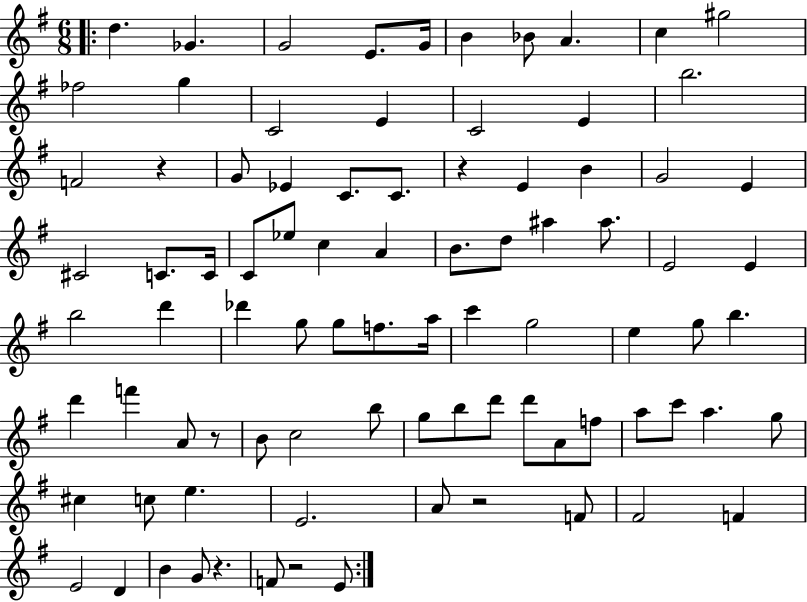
D5/q. Gb4/q. G4/h E4/e. G4/s B4/q Bb4/e A4/q. C5/q G#5/h Fb5/h G5/q C4/h E4/q C4/h E4/q B5/h. F4/h R/q G4/e Eb4/q C4/e. C4/e. R/q E4/q B4/q G4/h E4/q C#4/h C4/e. C4/s C4/e Eb5/e C5/q A4/q B4/e. D5/e A#5/q A#5/e. E4/h E4/q B5/h D6/q Db6/q G5/e G5/e F5/e. A5/s C6/q G5/h E5/q G5/e B5/q. D6/q F6/q A4/e R/e B4/e C5/h B5/e G5/e B5/e D6/e D6/e A4/e F5/e A5/e C6/e A5/q. G5/e C#5/q C5/e E5/q. E4/h. A4/e R/h F4/e F#4/h F4/q E4/h D4/q B4/q G4/e R/q. F4/e R/h E4/e